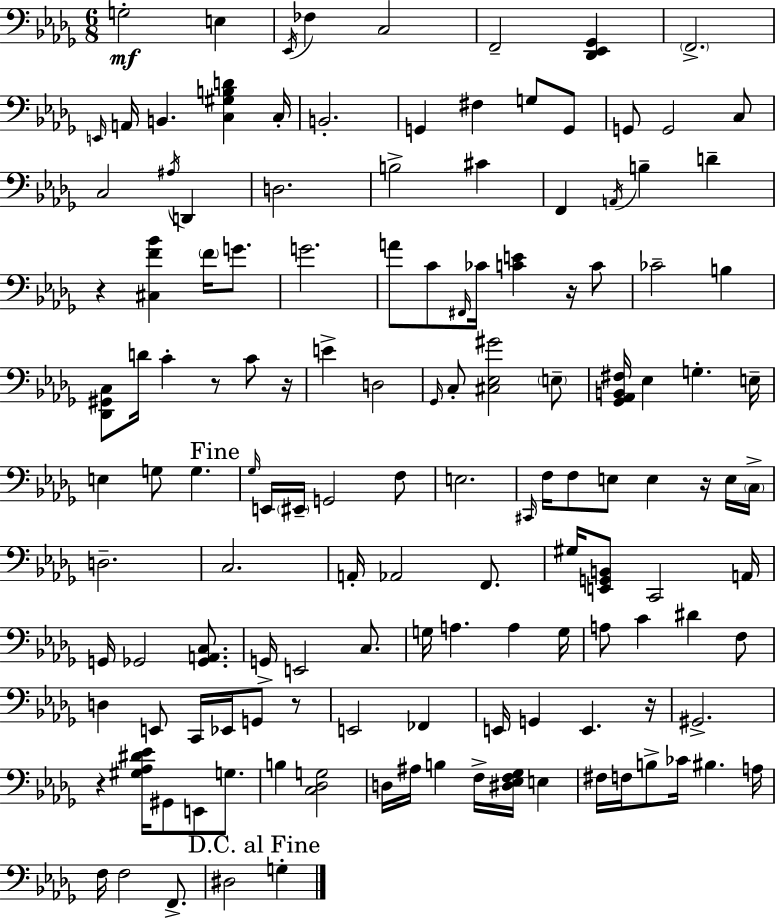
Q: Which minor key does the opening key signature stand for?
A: Bb minor